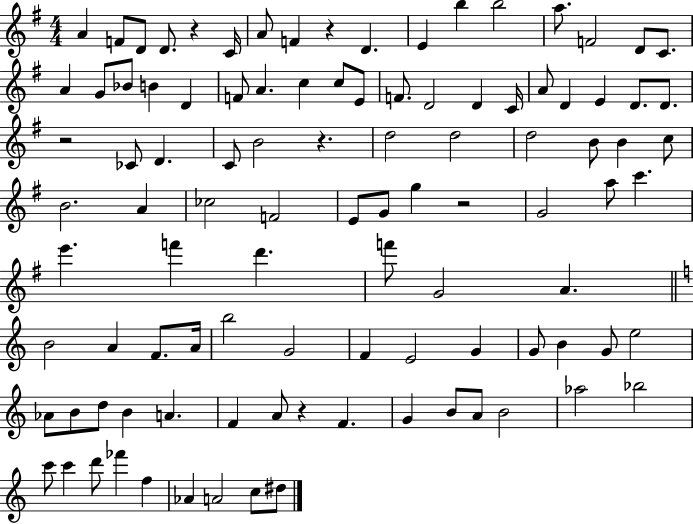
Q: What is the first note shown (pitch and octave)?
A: A4